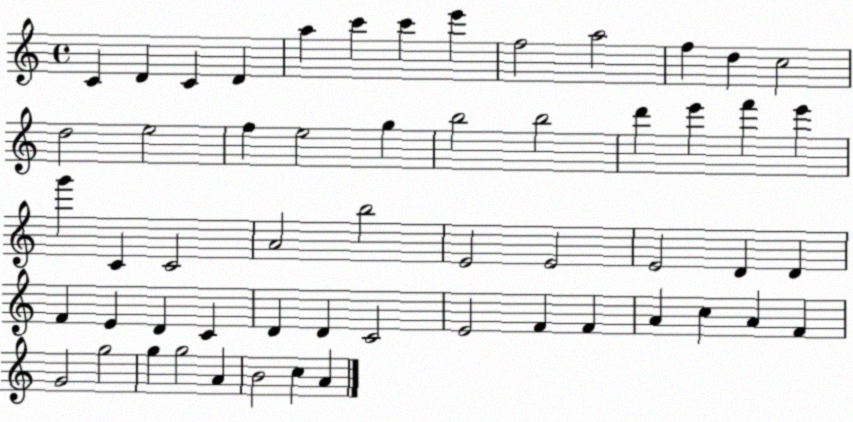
X:1
T:
M:C
L:1/8
K:C
C2 D2 C2 D2 | a2 c'2 c'2 e'2 | f4 a4 | f2 d2 c4 |
d4 e4 | f2 e4 g2 | b4 b4 | d'2 e'2 f'2 e'2 |
g'2 C2 C4 | A4 b4 | E4 E4 | E4 D2 D2 |
F2 E2 D2 C2 | D2 D2 C4 | E4 F2 F2 | A2 c2 A2 F2 |
G4 g4 | g2 g4 A2 | B4 c2 A2 |]